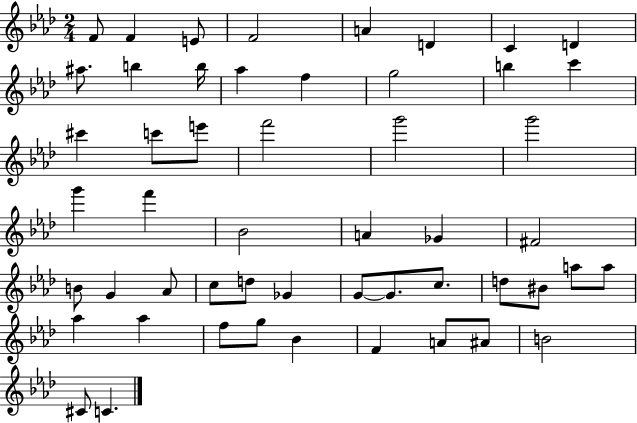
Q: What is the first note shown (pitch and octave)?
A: F4